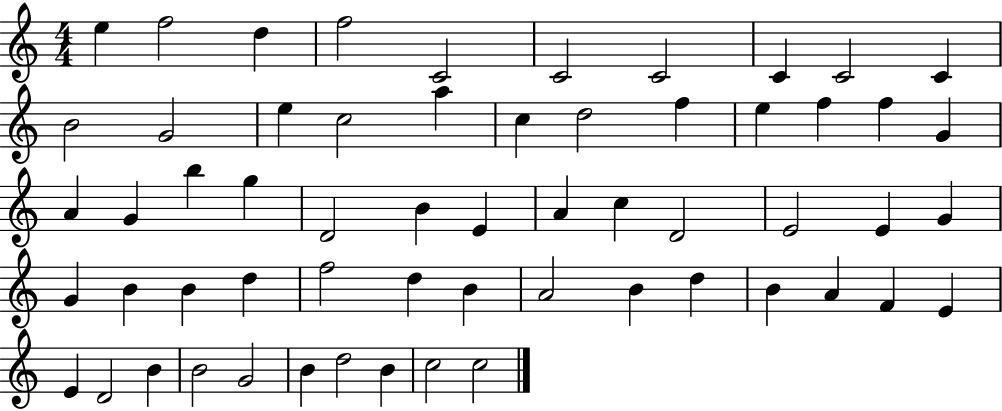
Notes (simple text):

E5/q F5/h D5/q F5/h C4/h C4/h C4/h C4/q C4/h C4/q B4/h G4/h E5/q C5/h A5/q C5/q D5/h F5/q E5/q F5/q F5/q G4/q A4/q G4/q B5/q G5/q D4/h B4/q E4/q A4/q C5/q D4/h E4/h E4/q G4/q G4/q B4/q B4/q D5/q F5/h D5/q B4/q A4/h B4/q D5/q B4/q A4/q F4/q E4/q E4/q D4/h B4/q B4/h G4/h B4/q D5/h B4/q C5/h C5/h